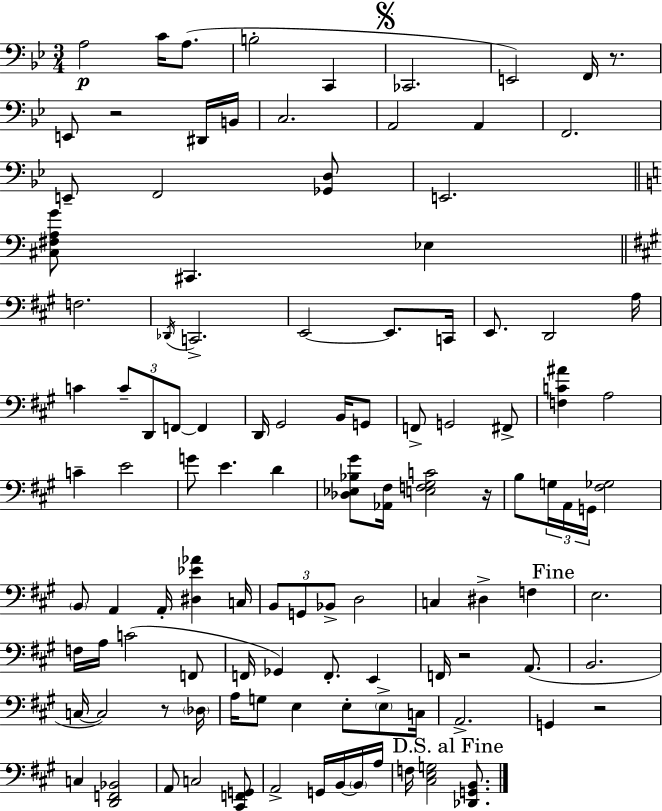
{
  \clef bass
  \numericTimeSignature
  \time 3/4
  \key bes \major
  a2\p c'16 a8.( | b2-. c,4 | \mark \markup { \musicglyph "scripts.segno" } ces,2. | e,2) f,16 r8. | \break e,8 r2 dis,16 b,16 | c2. | a,2 a,4 | f,2. | \break e,8-- f,2 <ges, d>8 | e,2. | \bar "||" \break \key a \minor <cis fis a g'>8 cis,4. ees4 | \bar "||" \break \key a \major f2. | \acciaccatura { des,16 } c,2.-> | e,2~ e,8. c,16 | e,8. d,2 a16 | \break c'4 \tuplet 3/2 { c'8-- d,8 f,8~ } f,4 | d,16 gis,2 b,16 g,8 | f,8-> g,2 fis,8-> | <f c' ais'>4 a2 | \break c'4-- e'2 | g'8 e'4. d'4 | <des ees bes gis'>8 <aes, fis>16 <e f gis c'>2 r16 | b8 \tuplet 3/2 { g16 a,16 g,16 } <fis ges>2 | \break \parenthesize b,8 a,4 a,16-. <dis ees' aes'>4 c16 | \tuplet 3/2 { b,8 g,8 bes,8-> } d2 | c4 dis4-> f4 | \once \override Score.RehearsalMark.break-visibility = #begin-of-line-invisible \once \override Score.RehearsalMark.self-alignment-X = #RIGHT \mark "Fine" e2. | \break f16 a16 c'2( f,8 | f,16 ges,4) f,8.-. e,4 | f,16 r2 a,8.( | b,2. | \break c16~ c2) r8 \parenthesize des16 | a16 g8 e4 e8-. \parenthesize e8-> c16 | a,2.-> | g,4 r2 | \break c4 <d, f, bes,>2 | a,8 c2 <cis, f, g,>8 | a,2-> g,16 b,16~ \parenthesize b,16 a16 | f16 <cis e g>2 <des, g, b,>8. | \break \once \override Score.RehearsalMark.break-visibility = #begin-of-line-invisible \once \override Score.RehearsalMark.self-alignment-X = #RIGHT \mark "D.S. al Fine" \bar "|."
}